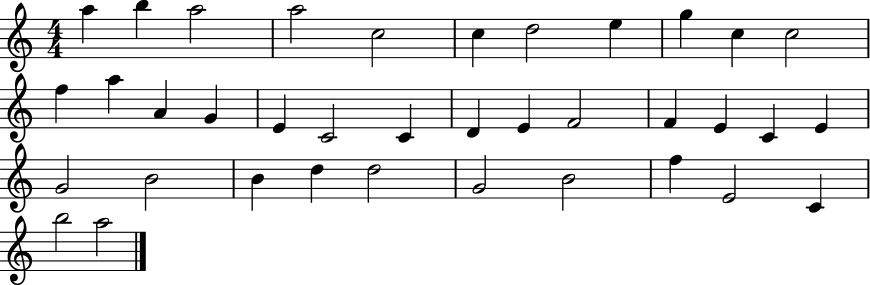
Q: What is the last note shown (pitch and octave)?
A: A5